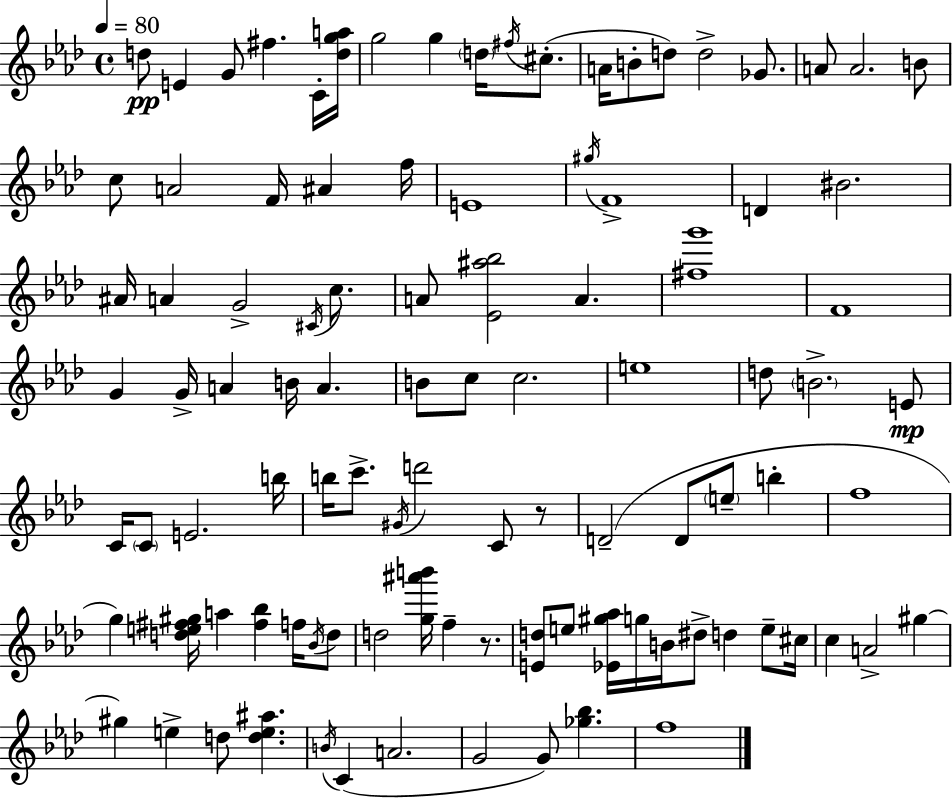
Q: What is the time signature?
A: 4/4